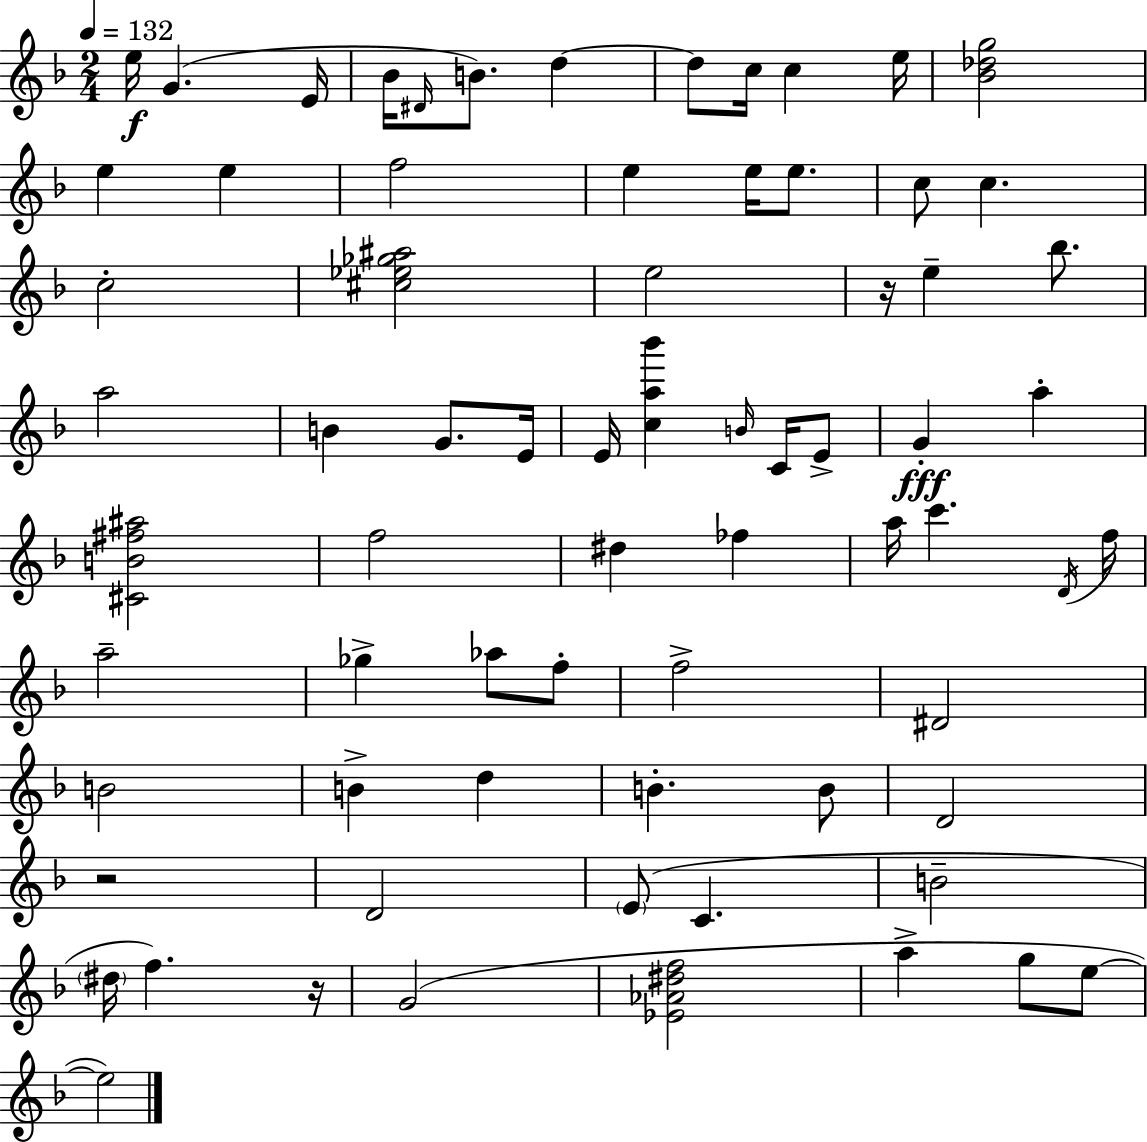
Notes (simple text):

E5/s G4/q. E4/s Bb4/s {D#4/s} B4/e. D5/q D5/e C5/s C5/q E5/s [Bb4,Db5,G5]/h E5/q E5/q F5/h E5/q E5/s E5/e. C5/e C5/q. C5/h [C#5,Eb5,Gb5,A#5]/h E5/h R/s E5/q Bb5/e. A5/h B4/q G4/e. E4/s E4/s [C5,A5,Bb6]/q {B4/s} C4/s E4/e G4/q A5/q [C#4,B4,F#5,A#5]/h F5/h D#5/q Fb5/q A5/s C6/q. {D4/s} F5/s A5/h Gb5/q Ab5/e F5/e F5/h D#4/h B4/h B4/q D5/q B4/q. B4/e D4/h R/h D4/h E4/e C4/q. B4/h D#5/s F5/q. R/s G4/h [Eb4,Ab4,D#5,F5]/h A5/q G5/e E5/e E5/h